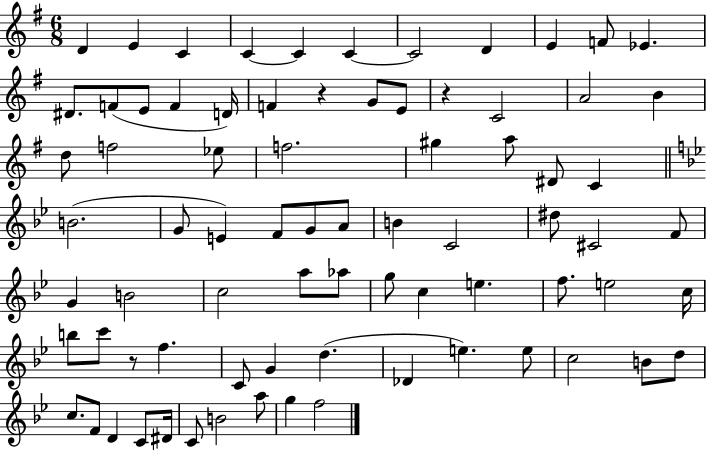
D4/q E4/q C4/q C4/q C4/q C4/q C4/h D4/q E4/q F4/e Eb4/q. D#4/e. F4/e E4/e F4/q D4/s F4/q R/q G4/e E4/e R/q C4/h A4/h B4/q D5/e F5/h Eb5/e F5/h. G#5/q A5/e D#4/e C4/q B4/h. G4/e E4/q F4/e G4/e A4/e B4/q C4/h D#5/e C#4/h F4/e G4/q B4/h C5/h A5/e Ab5/e G5/e C5/q E5/q. F5/e. E5/h C5/s B5/e C6/e R/e F5/q. C4/e G4/q D5/q. Db4/q E5/q. E5/e C5/h B4/e D5/e C5/e. F4/e D4/q C4/e D#4/s C4/e B4/h A5/e G5/q F5/h